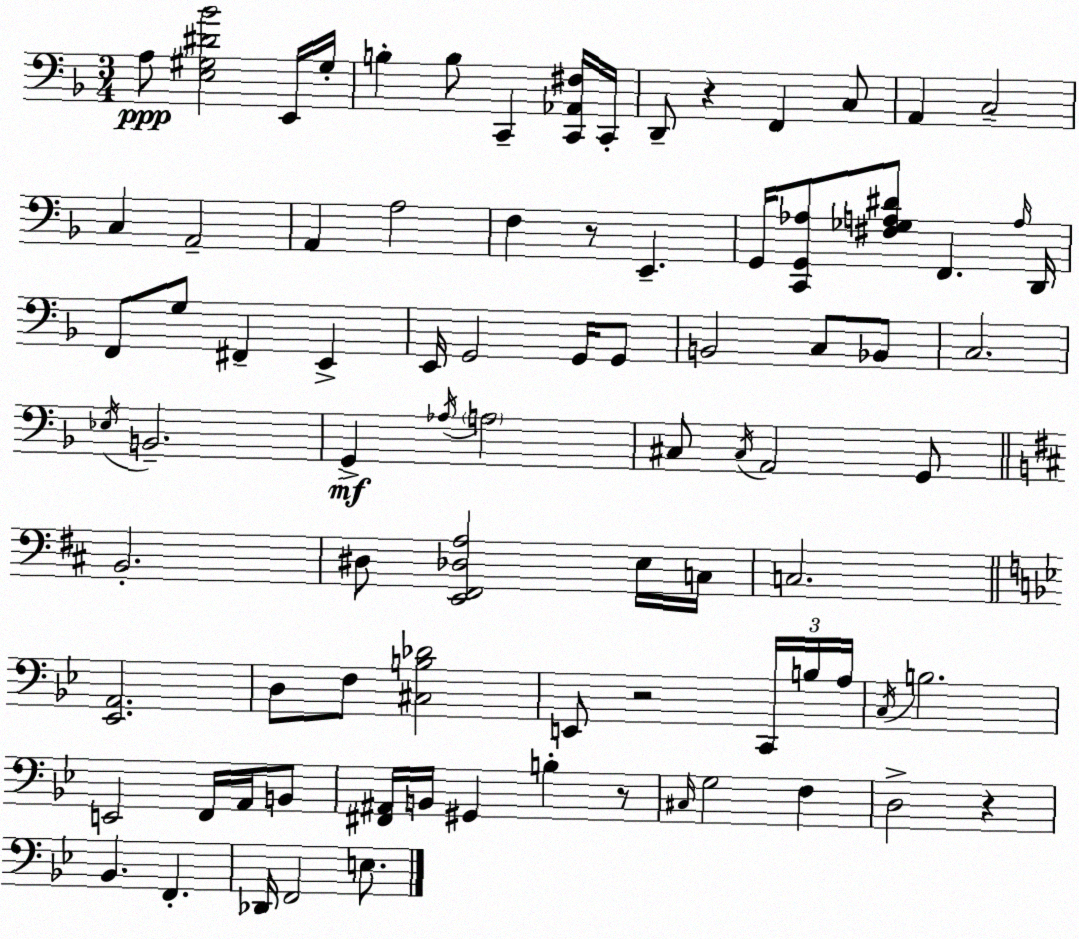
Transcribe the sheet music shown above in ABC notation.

X:1
T:
M:3/4
L:1/8
K:F clef=bass
!ppp!A, [E,^G,^DB]4 E,,/2 .^G,/2 | .=B,2 =B, !tenuto!C,,2 [C,,_A,,^F,]/2 .C,,/2 | !tenuto!D,, z2 F,,2 C, | A,,2 !tenuto!C,4 |
C,2 !tenuto!A,,4 | A,,2 A,4 | F,2 z !tenuto!E,,3 | G,,/2 [C,,G,,_A,] [^F,_G,=A,^D] =F,,3 {=A,/2} =D,,/2 |
F,, G, !tenuto!^F,,2 !accent!E,,2 | E,,/2 G,,4 G,,/2 G,, | =B,,4 C, _B,, | C,6 |
{/_E,/2} !tenuto!=B,,6 | !mf!!accent!G,,2 {/_A,/2} =A,4 | ^C, {/^C,/2} A,,4 G,, ||
K:D clef=bass
.B,,6 | ^D, [E,,F,,_D,A,]4 E,/2 =C,/2 | =C,6 ||
K:Bb clef=bass
[E,,A,,]6 | D, F, [^C,=B,_D]4 | =E,, z4 (3C,,/2 =B,/2 A,/2 | {/C,/2} =B,6 |
=E,,4 F,,/2 A,,/2 =B,, | [^F,,^A,,]/2 =B,,/2 ^G,,2 .=B,2 z | {^C,/2} G,4 F,2 | !accent!D,4 z2 |
B,,3 .F,,3 | _D,,/2 F,,4 =E,3/2 |]